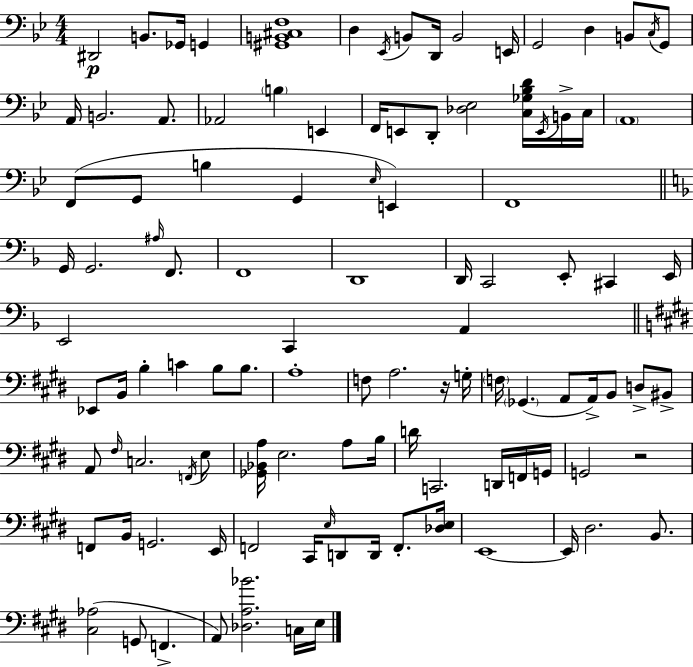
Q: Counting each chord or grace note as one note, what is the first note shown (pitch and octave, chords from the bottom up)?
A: D#2